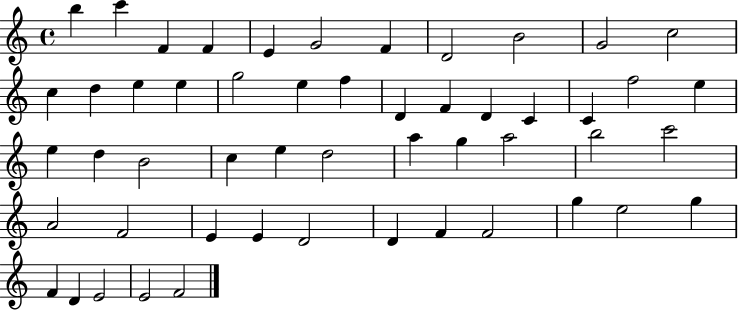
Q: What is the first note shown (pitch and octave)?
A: B5